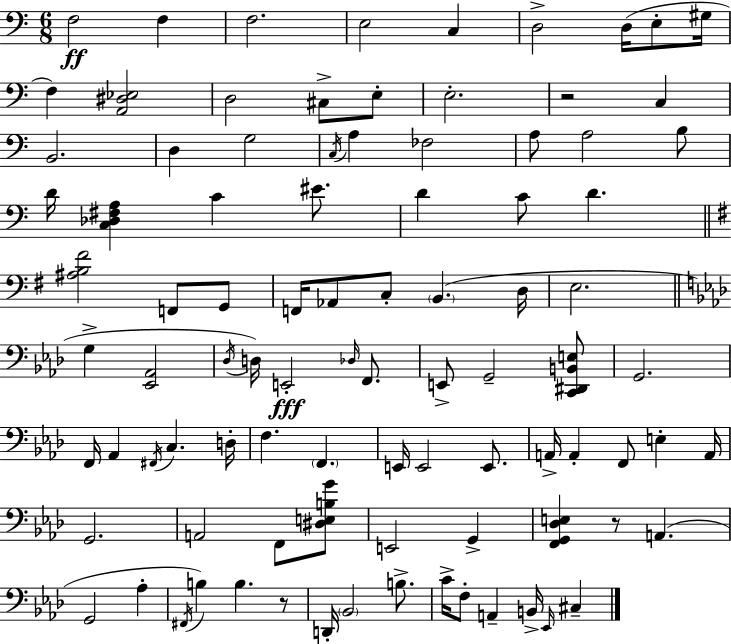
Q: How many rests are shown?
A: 3